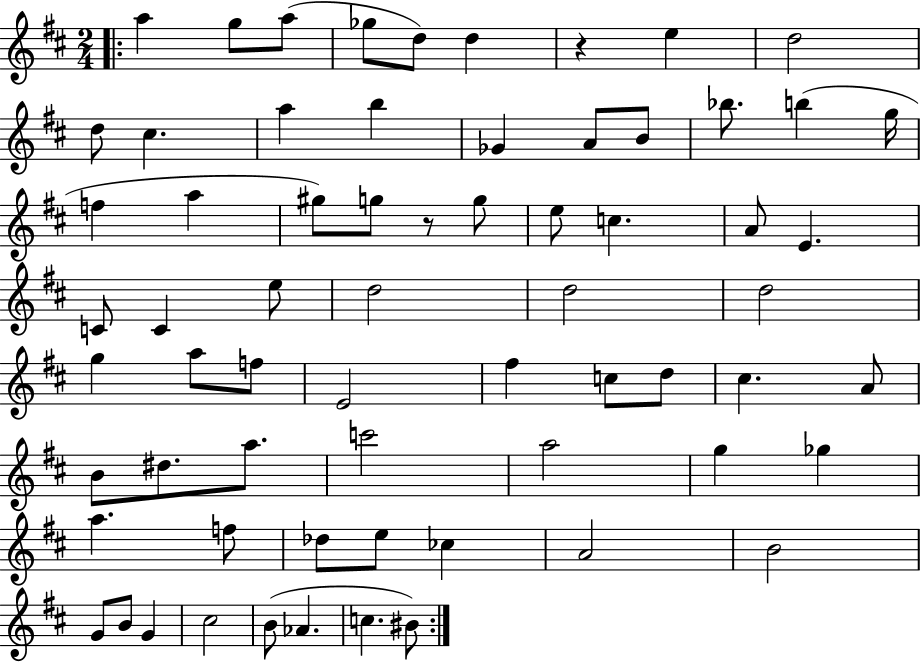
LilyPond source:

{
  \clef treble
  \numericTimeSignature
  \time 2/4
  \key d \major
  \repeat volta 2 { \bar ".|:" a''4 g''8 a''8( | ges''8 d''8) d''4 | r4 e''4 | d''2 | \break d''8 cis''4. | a''4 b''4 | ges'4 a'8 b'8 | bes''8. b''4( g''16 | \break f''4 a''4 | gis''8) g''8 r8 g''8 | e''8 c''4. | a'8 e'4. | \break c'8 c'4 e''8 | d''2 | d''2 | d''2 | \break g''4 a''8 f''8 | e'2 | fis''4 c''8 d''8 | cis''4. a'8 | \break b'8 dis''8. a''8. | c'''2 | a''2 | g''4 ges''4 | \break a''4. f''8 | des''8 e''8 ces''4 | a'2 | b'2 | \break g'8 b'8 g'4 | cis''2 | b'8( aes'4. | c''4. bis'8) | \break }
}